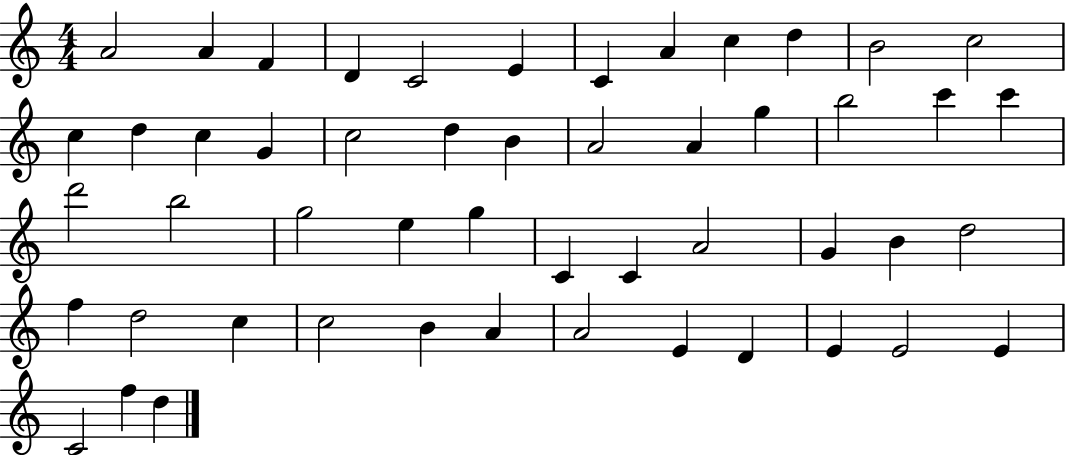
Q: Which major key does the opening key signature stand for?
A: C major